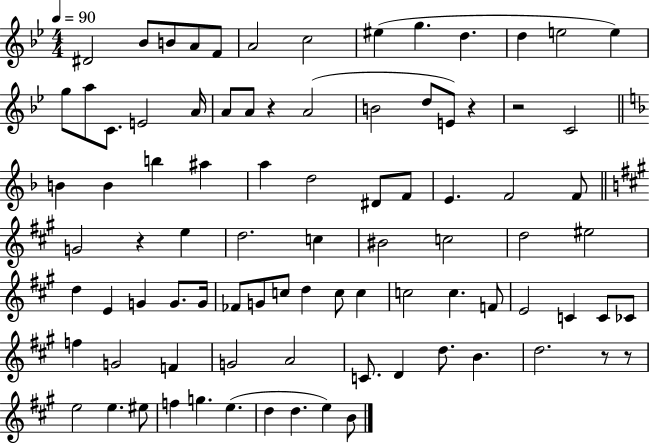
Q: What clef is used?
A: treble